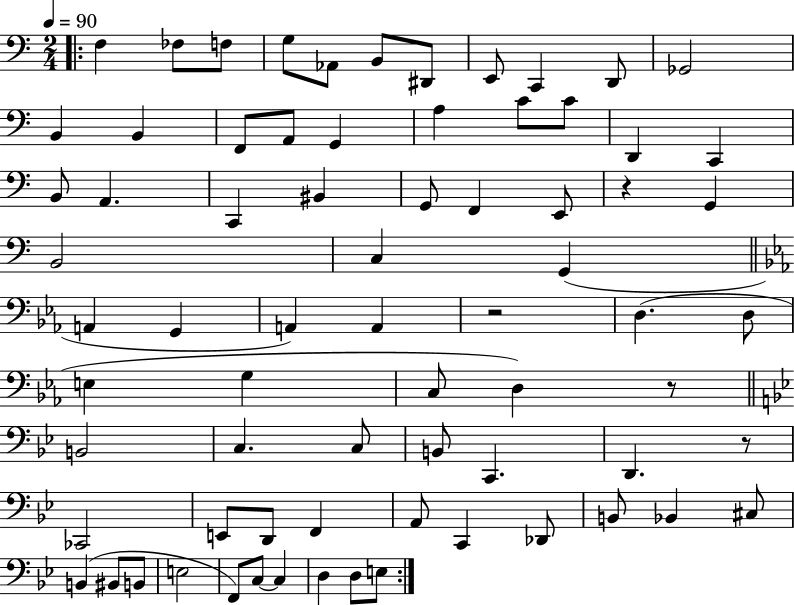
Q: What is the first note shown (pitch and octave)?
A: F3